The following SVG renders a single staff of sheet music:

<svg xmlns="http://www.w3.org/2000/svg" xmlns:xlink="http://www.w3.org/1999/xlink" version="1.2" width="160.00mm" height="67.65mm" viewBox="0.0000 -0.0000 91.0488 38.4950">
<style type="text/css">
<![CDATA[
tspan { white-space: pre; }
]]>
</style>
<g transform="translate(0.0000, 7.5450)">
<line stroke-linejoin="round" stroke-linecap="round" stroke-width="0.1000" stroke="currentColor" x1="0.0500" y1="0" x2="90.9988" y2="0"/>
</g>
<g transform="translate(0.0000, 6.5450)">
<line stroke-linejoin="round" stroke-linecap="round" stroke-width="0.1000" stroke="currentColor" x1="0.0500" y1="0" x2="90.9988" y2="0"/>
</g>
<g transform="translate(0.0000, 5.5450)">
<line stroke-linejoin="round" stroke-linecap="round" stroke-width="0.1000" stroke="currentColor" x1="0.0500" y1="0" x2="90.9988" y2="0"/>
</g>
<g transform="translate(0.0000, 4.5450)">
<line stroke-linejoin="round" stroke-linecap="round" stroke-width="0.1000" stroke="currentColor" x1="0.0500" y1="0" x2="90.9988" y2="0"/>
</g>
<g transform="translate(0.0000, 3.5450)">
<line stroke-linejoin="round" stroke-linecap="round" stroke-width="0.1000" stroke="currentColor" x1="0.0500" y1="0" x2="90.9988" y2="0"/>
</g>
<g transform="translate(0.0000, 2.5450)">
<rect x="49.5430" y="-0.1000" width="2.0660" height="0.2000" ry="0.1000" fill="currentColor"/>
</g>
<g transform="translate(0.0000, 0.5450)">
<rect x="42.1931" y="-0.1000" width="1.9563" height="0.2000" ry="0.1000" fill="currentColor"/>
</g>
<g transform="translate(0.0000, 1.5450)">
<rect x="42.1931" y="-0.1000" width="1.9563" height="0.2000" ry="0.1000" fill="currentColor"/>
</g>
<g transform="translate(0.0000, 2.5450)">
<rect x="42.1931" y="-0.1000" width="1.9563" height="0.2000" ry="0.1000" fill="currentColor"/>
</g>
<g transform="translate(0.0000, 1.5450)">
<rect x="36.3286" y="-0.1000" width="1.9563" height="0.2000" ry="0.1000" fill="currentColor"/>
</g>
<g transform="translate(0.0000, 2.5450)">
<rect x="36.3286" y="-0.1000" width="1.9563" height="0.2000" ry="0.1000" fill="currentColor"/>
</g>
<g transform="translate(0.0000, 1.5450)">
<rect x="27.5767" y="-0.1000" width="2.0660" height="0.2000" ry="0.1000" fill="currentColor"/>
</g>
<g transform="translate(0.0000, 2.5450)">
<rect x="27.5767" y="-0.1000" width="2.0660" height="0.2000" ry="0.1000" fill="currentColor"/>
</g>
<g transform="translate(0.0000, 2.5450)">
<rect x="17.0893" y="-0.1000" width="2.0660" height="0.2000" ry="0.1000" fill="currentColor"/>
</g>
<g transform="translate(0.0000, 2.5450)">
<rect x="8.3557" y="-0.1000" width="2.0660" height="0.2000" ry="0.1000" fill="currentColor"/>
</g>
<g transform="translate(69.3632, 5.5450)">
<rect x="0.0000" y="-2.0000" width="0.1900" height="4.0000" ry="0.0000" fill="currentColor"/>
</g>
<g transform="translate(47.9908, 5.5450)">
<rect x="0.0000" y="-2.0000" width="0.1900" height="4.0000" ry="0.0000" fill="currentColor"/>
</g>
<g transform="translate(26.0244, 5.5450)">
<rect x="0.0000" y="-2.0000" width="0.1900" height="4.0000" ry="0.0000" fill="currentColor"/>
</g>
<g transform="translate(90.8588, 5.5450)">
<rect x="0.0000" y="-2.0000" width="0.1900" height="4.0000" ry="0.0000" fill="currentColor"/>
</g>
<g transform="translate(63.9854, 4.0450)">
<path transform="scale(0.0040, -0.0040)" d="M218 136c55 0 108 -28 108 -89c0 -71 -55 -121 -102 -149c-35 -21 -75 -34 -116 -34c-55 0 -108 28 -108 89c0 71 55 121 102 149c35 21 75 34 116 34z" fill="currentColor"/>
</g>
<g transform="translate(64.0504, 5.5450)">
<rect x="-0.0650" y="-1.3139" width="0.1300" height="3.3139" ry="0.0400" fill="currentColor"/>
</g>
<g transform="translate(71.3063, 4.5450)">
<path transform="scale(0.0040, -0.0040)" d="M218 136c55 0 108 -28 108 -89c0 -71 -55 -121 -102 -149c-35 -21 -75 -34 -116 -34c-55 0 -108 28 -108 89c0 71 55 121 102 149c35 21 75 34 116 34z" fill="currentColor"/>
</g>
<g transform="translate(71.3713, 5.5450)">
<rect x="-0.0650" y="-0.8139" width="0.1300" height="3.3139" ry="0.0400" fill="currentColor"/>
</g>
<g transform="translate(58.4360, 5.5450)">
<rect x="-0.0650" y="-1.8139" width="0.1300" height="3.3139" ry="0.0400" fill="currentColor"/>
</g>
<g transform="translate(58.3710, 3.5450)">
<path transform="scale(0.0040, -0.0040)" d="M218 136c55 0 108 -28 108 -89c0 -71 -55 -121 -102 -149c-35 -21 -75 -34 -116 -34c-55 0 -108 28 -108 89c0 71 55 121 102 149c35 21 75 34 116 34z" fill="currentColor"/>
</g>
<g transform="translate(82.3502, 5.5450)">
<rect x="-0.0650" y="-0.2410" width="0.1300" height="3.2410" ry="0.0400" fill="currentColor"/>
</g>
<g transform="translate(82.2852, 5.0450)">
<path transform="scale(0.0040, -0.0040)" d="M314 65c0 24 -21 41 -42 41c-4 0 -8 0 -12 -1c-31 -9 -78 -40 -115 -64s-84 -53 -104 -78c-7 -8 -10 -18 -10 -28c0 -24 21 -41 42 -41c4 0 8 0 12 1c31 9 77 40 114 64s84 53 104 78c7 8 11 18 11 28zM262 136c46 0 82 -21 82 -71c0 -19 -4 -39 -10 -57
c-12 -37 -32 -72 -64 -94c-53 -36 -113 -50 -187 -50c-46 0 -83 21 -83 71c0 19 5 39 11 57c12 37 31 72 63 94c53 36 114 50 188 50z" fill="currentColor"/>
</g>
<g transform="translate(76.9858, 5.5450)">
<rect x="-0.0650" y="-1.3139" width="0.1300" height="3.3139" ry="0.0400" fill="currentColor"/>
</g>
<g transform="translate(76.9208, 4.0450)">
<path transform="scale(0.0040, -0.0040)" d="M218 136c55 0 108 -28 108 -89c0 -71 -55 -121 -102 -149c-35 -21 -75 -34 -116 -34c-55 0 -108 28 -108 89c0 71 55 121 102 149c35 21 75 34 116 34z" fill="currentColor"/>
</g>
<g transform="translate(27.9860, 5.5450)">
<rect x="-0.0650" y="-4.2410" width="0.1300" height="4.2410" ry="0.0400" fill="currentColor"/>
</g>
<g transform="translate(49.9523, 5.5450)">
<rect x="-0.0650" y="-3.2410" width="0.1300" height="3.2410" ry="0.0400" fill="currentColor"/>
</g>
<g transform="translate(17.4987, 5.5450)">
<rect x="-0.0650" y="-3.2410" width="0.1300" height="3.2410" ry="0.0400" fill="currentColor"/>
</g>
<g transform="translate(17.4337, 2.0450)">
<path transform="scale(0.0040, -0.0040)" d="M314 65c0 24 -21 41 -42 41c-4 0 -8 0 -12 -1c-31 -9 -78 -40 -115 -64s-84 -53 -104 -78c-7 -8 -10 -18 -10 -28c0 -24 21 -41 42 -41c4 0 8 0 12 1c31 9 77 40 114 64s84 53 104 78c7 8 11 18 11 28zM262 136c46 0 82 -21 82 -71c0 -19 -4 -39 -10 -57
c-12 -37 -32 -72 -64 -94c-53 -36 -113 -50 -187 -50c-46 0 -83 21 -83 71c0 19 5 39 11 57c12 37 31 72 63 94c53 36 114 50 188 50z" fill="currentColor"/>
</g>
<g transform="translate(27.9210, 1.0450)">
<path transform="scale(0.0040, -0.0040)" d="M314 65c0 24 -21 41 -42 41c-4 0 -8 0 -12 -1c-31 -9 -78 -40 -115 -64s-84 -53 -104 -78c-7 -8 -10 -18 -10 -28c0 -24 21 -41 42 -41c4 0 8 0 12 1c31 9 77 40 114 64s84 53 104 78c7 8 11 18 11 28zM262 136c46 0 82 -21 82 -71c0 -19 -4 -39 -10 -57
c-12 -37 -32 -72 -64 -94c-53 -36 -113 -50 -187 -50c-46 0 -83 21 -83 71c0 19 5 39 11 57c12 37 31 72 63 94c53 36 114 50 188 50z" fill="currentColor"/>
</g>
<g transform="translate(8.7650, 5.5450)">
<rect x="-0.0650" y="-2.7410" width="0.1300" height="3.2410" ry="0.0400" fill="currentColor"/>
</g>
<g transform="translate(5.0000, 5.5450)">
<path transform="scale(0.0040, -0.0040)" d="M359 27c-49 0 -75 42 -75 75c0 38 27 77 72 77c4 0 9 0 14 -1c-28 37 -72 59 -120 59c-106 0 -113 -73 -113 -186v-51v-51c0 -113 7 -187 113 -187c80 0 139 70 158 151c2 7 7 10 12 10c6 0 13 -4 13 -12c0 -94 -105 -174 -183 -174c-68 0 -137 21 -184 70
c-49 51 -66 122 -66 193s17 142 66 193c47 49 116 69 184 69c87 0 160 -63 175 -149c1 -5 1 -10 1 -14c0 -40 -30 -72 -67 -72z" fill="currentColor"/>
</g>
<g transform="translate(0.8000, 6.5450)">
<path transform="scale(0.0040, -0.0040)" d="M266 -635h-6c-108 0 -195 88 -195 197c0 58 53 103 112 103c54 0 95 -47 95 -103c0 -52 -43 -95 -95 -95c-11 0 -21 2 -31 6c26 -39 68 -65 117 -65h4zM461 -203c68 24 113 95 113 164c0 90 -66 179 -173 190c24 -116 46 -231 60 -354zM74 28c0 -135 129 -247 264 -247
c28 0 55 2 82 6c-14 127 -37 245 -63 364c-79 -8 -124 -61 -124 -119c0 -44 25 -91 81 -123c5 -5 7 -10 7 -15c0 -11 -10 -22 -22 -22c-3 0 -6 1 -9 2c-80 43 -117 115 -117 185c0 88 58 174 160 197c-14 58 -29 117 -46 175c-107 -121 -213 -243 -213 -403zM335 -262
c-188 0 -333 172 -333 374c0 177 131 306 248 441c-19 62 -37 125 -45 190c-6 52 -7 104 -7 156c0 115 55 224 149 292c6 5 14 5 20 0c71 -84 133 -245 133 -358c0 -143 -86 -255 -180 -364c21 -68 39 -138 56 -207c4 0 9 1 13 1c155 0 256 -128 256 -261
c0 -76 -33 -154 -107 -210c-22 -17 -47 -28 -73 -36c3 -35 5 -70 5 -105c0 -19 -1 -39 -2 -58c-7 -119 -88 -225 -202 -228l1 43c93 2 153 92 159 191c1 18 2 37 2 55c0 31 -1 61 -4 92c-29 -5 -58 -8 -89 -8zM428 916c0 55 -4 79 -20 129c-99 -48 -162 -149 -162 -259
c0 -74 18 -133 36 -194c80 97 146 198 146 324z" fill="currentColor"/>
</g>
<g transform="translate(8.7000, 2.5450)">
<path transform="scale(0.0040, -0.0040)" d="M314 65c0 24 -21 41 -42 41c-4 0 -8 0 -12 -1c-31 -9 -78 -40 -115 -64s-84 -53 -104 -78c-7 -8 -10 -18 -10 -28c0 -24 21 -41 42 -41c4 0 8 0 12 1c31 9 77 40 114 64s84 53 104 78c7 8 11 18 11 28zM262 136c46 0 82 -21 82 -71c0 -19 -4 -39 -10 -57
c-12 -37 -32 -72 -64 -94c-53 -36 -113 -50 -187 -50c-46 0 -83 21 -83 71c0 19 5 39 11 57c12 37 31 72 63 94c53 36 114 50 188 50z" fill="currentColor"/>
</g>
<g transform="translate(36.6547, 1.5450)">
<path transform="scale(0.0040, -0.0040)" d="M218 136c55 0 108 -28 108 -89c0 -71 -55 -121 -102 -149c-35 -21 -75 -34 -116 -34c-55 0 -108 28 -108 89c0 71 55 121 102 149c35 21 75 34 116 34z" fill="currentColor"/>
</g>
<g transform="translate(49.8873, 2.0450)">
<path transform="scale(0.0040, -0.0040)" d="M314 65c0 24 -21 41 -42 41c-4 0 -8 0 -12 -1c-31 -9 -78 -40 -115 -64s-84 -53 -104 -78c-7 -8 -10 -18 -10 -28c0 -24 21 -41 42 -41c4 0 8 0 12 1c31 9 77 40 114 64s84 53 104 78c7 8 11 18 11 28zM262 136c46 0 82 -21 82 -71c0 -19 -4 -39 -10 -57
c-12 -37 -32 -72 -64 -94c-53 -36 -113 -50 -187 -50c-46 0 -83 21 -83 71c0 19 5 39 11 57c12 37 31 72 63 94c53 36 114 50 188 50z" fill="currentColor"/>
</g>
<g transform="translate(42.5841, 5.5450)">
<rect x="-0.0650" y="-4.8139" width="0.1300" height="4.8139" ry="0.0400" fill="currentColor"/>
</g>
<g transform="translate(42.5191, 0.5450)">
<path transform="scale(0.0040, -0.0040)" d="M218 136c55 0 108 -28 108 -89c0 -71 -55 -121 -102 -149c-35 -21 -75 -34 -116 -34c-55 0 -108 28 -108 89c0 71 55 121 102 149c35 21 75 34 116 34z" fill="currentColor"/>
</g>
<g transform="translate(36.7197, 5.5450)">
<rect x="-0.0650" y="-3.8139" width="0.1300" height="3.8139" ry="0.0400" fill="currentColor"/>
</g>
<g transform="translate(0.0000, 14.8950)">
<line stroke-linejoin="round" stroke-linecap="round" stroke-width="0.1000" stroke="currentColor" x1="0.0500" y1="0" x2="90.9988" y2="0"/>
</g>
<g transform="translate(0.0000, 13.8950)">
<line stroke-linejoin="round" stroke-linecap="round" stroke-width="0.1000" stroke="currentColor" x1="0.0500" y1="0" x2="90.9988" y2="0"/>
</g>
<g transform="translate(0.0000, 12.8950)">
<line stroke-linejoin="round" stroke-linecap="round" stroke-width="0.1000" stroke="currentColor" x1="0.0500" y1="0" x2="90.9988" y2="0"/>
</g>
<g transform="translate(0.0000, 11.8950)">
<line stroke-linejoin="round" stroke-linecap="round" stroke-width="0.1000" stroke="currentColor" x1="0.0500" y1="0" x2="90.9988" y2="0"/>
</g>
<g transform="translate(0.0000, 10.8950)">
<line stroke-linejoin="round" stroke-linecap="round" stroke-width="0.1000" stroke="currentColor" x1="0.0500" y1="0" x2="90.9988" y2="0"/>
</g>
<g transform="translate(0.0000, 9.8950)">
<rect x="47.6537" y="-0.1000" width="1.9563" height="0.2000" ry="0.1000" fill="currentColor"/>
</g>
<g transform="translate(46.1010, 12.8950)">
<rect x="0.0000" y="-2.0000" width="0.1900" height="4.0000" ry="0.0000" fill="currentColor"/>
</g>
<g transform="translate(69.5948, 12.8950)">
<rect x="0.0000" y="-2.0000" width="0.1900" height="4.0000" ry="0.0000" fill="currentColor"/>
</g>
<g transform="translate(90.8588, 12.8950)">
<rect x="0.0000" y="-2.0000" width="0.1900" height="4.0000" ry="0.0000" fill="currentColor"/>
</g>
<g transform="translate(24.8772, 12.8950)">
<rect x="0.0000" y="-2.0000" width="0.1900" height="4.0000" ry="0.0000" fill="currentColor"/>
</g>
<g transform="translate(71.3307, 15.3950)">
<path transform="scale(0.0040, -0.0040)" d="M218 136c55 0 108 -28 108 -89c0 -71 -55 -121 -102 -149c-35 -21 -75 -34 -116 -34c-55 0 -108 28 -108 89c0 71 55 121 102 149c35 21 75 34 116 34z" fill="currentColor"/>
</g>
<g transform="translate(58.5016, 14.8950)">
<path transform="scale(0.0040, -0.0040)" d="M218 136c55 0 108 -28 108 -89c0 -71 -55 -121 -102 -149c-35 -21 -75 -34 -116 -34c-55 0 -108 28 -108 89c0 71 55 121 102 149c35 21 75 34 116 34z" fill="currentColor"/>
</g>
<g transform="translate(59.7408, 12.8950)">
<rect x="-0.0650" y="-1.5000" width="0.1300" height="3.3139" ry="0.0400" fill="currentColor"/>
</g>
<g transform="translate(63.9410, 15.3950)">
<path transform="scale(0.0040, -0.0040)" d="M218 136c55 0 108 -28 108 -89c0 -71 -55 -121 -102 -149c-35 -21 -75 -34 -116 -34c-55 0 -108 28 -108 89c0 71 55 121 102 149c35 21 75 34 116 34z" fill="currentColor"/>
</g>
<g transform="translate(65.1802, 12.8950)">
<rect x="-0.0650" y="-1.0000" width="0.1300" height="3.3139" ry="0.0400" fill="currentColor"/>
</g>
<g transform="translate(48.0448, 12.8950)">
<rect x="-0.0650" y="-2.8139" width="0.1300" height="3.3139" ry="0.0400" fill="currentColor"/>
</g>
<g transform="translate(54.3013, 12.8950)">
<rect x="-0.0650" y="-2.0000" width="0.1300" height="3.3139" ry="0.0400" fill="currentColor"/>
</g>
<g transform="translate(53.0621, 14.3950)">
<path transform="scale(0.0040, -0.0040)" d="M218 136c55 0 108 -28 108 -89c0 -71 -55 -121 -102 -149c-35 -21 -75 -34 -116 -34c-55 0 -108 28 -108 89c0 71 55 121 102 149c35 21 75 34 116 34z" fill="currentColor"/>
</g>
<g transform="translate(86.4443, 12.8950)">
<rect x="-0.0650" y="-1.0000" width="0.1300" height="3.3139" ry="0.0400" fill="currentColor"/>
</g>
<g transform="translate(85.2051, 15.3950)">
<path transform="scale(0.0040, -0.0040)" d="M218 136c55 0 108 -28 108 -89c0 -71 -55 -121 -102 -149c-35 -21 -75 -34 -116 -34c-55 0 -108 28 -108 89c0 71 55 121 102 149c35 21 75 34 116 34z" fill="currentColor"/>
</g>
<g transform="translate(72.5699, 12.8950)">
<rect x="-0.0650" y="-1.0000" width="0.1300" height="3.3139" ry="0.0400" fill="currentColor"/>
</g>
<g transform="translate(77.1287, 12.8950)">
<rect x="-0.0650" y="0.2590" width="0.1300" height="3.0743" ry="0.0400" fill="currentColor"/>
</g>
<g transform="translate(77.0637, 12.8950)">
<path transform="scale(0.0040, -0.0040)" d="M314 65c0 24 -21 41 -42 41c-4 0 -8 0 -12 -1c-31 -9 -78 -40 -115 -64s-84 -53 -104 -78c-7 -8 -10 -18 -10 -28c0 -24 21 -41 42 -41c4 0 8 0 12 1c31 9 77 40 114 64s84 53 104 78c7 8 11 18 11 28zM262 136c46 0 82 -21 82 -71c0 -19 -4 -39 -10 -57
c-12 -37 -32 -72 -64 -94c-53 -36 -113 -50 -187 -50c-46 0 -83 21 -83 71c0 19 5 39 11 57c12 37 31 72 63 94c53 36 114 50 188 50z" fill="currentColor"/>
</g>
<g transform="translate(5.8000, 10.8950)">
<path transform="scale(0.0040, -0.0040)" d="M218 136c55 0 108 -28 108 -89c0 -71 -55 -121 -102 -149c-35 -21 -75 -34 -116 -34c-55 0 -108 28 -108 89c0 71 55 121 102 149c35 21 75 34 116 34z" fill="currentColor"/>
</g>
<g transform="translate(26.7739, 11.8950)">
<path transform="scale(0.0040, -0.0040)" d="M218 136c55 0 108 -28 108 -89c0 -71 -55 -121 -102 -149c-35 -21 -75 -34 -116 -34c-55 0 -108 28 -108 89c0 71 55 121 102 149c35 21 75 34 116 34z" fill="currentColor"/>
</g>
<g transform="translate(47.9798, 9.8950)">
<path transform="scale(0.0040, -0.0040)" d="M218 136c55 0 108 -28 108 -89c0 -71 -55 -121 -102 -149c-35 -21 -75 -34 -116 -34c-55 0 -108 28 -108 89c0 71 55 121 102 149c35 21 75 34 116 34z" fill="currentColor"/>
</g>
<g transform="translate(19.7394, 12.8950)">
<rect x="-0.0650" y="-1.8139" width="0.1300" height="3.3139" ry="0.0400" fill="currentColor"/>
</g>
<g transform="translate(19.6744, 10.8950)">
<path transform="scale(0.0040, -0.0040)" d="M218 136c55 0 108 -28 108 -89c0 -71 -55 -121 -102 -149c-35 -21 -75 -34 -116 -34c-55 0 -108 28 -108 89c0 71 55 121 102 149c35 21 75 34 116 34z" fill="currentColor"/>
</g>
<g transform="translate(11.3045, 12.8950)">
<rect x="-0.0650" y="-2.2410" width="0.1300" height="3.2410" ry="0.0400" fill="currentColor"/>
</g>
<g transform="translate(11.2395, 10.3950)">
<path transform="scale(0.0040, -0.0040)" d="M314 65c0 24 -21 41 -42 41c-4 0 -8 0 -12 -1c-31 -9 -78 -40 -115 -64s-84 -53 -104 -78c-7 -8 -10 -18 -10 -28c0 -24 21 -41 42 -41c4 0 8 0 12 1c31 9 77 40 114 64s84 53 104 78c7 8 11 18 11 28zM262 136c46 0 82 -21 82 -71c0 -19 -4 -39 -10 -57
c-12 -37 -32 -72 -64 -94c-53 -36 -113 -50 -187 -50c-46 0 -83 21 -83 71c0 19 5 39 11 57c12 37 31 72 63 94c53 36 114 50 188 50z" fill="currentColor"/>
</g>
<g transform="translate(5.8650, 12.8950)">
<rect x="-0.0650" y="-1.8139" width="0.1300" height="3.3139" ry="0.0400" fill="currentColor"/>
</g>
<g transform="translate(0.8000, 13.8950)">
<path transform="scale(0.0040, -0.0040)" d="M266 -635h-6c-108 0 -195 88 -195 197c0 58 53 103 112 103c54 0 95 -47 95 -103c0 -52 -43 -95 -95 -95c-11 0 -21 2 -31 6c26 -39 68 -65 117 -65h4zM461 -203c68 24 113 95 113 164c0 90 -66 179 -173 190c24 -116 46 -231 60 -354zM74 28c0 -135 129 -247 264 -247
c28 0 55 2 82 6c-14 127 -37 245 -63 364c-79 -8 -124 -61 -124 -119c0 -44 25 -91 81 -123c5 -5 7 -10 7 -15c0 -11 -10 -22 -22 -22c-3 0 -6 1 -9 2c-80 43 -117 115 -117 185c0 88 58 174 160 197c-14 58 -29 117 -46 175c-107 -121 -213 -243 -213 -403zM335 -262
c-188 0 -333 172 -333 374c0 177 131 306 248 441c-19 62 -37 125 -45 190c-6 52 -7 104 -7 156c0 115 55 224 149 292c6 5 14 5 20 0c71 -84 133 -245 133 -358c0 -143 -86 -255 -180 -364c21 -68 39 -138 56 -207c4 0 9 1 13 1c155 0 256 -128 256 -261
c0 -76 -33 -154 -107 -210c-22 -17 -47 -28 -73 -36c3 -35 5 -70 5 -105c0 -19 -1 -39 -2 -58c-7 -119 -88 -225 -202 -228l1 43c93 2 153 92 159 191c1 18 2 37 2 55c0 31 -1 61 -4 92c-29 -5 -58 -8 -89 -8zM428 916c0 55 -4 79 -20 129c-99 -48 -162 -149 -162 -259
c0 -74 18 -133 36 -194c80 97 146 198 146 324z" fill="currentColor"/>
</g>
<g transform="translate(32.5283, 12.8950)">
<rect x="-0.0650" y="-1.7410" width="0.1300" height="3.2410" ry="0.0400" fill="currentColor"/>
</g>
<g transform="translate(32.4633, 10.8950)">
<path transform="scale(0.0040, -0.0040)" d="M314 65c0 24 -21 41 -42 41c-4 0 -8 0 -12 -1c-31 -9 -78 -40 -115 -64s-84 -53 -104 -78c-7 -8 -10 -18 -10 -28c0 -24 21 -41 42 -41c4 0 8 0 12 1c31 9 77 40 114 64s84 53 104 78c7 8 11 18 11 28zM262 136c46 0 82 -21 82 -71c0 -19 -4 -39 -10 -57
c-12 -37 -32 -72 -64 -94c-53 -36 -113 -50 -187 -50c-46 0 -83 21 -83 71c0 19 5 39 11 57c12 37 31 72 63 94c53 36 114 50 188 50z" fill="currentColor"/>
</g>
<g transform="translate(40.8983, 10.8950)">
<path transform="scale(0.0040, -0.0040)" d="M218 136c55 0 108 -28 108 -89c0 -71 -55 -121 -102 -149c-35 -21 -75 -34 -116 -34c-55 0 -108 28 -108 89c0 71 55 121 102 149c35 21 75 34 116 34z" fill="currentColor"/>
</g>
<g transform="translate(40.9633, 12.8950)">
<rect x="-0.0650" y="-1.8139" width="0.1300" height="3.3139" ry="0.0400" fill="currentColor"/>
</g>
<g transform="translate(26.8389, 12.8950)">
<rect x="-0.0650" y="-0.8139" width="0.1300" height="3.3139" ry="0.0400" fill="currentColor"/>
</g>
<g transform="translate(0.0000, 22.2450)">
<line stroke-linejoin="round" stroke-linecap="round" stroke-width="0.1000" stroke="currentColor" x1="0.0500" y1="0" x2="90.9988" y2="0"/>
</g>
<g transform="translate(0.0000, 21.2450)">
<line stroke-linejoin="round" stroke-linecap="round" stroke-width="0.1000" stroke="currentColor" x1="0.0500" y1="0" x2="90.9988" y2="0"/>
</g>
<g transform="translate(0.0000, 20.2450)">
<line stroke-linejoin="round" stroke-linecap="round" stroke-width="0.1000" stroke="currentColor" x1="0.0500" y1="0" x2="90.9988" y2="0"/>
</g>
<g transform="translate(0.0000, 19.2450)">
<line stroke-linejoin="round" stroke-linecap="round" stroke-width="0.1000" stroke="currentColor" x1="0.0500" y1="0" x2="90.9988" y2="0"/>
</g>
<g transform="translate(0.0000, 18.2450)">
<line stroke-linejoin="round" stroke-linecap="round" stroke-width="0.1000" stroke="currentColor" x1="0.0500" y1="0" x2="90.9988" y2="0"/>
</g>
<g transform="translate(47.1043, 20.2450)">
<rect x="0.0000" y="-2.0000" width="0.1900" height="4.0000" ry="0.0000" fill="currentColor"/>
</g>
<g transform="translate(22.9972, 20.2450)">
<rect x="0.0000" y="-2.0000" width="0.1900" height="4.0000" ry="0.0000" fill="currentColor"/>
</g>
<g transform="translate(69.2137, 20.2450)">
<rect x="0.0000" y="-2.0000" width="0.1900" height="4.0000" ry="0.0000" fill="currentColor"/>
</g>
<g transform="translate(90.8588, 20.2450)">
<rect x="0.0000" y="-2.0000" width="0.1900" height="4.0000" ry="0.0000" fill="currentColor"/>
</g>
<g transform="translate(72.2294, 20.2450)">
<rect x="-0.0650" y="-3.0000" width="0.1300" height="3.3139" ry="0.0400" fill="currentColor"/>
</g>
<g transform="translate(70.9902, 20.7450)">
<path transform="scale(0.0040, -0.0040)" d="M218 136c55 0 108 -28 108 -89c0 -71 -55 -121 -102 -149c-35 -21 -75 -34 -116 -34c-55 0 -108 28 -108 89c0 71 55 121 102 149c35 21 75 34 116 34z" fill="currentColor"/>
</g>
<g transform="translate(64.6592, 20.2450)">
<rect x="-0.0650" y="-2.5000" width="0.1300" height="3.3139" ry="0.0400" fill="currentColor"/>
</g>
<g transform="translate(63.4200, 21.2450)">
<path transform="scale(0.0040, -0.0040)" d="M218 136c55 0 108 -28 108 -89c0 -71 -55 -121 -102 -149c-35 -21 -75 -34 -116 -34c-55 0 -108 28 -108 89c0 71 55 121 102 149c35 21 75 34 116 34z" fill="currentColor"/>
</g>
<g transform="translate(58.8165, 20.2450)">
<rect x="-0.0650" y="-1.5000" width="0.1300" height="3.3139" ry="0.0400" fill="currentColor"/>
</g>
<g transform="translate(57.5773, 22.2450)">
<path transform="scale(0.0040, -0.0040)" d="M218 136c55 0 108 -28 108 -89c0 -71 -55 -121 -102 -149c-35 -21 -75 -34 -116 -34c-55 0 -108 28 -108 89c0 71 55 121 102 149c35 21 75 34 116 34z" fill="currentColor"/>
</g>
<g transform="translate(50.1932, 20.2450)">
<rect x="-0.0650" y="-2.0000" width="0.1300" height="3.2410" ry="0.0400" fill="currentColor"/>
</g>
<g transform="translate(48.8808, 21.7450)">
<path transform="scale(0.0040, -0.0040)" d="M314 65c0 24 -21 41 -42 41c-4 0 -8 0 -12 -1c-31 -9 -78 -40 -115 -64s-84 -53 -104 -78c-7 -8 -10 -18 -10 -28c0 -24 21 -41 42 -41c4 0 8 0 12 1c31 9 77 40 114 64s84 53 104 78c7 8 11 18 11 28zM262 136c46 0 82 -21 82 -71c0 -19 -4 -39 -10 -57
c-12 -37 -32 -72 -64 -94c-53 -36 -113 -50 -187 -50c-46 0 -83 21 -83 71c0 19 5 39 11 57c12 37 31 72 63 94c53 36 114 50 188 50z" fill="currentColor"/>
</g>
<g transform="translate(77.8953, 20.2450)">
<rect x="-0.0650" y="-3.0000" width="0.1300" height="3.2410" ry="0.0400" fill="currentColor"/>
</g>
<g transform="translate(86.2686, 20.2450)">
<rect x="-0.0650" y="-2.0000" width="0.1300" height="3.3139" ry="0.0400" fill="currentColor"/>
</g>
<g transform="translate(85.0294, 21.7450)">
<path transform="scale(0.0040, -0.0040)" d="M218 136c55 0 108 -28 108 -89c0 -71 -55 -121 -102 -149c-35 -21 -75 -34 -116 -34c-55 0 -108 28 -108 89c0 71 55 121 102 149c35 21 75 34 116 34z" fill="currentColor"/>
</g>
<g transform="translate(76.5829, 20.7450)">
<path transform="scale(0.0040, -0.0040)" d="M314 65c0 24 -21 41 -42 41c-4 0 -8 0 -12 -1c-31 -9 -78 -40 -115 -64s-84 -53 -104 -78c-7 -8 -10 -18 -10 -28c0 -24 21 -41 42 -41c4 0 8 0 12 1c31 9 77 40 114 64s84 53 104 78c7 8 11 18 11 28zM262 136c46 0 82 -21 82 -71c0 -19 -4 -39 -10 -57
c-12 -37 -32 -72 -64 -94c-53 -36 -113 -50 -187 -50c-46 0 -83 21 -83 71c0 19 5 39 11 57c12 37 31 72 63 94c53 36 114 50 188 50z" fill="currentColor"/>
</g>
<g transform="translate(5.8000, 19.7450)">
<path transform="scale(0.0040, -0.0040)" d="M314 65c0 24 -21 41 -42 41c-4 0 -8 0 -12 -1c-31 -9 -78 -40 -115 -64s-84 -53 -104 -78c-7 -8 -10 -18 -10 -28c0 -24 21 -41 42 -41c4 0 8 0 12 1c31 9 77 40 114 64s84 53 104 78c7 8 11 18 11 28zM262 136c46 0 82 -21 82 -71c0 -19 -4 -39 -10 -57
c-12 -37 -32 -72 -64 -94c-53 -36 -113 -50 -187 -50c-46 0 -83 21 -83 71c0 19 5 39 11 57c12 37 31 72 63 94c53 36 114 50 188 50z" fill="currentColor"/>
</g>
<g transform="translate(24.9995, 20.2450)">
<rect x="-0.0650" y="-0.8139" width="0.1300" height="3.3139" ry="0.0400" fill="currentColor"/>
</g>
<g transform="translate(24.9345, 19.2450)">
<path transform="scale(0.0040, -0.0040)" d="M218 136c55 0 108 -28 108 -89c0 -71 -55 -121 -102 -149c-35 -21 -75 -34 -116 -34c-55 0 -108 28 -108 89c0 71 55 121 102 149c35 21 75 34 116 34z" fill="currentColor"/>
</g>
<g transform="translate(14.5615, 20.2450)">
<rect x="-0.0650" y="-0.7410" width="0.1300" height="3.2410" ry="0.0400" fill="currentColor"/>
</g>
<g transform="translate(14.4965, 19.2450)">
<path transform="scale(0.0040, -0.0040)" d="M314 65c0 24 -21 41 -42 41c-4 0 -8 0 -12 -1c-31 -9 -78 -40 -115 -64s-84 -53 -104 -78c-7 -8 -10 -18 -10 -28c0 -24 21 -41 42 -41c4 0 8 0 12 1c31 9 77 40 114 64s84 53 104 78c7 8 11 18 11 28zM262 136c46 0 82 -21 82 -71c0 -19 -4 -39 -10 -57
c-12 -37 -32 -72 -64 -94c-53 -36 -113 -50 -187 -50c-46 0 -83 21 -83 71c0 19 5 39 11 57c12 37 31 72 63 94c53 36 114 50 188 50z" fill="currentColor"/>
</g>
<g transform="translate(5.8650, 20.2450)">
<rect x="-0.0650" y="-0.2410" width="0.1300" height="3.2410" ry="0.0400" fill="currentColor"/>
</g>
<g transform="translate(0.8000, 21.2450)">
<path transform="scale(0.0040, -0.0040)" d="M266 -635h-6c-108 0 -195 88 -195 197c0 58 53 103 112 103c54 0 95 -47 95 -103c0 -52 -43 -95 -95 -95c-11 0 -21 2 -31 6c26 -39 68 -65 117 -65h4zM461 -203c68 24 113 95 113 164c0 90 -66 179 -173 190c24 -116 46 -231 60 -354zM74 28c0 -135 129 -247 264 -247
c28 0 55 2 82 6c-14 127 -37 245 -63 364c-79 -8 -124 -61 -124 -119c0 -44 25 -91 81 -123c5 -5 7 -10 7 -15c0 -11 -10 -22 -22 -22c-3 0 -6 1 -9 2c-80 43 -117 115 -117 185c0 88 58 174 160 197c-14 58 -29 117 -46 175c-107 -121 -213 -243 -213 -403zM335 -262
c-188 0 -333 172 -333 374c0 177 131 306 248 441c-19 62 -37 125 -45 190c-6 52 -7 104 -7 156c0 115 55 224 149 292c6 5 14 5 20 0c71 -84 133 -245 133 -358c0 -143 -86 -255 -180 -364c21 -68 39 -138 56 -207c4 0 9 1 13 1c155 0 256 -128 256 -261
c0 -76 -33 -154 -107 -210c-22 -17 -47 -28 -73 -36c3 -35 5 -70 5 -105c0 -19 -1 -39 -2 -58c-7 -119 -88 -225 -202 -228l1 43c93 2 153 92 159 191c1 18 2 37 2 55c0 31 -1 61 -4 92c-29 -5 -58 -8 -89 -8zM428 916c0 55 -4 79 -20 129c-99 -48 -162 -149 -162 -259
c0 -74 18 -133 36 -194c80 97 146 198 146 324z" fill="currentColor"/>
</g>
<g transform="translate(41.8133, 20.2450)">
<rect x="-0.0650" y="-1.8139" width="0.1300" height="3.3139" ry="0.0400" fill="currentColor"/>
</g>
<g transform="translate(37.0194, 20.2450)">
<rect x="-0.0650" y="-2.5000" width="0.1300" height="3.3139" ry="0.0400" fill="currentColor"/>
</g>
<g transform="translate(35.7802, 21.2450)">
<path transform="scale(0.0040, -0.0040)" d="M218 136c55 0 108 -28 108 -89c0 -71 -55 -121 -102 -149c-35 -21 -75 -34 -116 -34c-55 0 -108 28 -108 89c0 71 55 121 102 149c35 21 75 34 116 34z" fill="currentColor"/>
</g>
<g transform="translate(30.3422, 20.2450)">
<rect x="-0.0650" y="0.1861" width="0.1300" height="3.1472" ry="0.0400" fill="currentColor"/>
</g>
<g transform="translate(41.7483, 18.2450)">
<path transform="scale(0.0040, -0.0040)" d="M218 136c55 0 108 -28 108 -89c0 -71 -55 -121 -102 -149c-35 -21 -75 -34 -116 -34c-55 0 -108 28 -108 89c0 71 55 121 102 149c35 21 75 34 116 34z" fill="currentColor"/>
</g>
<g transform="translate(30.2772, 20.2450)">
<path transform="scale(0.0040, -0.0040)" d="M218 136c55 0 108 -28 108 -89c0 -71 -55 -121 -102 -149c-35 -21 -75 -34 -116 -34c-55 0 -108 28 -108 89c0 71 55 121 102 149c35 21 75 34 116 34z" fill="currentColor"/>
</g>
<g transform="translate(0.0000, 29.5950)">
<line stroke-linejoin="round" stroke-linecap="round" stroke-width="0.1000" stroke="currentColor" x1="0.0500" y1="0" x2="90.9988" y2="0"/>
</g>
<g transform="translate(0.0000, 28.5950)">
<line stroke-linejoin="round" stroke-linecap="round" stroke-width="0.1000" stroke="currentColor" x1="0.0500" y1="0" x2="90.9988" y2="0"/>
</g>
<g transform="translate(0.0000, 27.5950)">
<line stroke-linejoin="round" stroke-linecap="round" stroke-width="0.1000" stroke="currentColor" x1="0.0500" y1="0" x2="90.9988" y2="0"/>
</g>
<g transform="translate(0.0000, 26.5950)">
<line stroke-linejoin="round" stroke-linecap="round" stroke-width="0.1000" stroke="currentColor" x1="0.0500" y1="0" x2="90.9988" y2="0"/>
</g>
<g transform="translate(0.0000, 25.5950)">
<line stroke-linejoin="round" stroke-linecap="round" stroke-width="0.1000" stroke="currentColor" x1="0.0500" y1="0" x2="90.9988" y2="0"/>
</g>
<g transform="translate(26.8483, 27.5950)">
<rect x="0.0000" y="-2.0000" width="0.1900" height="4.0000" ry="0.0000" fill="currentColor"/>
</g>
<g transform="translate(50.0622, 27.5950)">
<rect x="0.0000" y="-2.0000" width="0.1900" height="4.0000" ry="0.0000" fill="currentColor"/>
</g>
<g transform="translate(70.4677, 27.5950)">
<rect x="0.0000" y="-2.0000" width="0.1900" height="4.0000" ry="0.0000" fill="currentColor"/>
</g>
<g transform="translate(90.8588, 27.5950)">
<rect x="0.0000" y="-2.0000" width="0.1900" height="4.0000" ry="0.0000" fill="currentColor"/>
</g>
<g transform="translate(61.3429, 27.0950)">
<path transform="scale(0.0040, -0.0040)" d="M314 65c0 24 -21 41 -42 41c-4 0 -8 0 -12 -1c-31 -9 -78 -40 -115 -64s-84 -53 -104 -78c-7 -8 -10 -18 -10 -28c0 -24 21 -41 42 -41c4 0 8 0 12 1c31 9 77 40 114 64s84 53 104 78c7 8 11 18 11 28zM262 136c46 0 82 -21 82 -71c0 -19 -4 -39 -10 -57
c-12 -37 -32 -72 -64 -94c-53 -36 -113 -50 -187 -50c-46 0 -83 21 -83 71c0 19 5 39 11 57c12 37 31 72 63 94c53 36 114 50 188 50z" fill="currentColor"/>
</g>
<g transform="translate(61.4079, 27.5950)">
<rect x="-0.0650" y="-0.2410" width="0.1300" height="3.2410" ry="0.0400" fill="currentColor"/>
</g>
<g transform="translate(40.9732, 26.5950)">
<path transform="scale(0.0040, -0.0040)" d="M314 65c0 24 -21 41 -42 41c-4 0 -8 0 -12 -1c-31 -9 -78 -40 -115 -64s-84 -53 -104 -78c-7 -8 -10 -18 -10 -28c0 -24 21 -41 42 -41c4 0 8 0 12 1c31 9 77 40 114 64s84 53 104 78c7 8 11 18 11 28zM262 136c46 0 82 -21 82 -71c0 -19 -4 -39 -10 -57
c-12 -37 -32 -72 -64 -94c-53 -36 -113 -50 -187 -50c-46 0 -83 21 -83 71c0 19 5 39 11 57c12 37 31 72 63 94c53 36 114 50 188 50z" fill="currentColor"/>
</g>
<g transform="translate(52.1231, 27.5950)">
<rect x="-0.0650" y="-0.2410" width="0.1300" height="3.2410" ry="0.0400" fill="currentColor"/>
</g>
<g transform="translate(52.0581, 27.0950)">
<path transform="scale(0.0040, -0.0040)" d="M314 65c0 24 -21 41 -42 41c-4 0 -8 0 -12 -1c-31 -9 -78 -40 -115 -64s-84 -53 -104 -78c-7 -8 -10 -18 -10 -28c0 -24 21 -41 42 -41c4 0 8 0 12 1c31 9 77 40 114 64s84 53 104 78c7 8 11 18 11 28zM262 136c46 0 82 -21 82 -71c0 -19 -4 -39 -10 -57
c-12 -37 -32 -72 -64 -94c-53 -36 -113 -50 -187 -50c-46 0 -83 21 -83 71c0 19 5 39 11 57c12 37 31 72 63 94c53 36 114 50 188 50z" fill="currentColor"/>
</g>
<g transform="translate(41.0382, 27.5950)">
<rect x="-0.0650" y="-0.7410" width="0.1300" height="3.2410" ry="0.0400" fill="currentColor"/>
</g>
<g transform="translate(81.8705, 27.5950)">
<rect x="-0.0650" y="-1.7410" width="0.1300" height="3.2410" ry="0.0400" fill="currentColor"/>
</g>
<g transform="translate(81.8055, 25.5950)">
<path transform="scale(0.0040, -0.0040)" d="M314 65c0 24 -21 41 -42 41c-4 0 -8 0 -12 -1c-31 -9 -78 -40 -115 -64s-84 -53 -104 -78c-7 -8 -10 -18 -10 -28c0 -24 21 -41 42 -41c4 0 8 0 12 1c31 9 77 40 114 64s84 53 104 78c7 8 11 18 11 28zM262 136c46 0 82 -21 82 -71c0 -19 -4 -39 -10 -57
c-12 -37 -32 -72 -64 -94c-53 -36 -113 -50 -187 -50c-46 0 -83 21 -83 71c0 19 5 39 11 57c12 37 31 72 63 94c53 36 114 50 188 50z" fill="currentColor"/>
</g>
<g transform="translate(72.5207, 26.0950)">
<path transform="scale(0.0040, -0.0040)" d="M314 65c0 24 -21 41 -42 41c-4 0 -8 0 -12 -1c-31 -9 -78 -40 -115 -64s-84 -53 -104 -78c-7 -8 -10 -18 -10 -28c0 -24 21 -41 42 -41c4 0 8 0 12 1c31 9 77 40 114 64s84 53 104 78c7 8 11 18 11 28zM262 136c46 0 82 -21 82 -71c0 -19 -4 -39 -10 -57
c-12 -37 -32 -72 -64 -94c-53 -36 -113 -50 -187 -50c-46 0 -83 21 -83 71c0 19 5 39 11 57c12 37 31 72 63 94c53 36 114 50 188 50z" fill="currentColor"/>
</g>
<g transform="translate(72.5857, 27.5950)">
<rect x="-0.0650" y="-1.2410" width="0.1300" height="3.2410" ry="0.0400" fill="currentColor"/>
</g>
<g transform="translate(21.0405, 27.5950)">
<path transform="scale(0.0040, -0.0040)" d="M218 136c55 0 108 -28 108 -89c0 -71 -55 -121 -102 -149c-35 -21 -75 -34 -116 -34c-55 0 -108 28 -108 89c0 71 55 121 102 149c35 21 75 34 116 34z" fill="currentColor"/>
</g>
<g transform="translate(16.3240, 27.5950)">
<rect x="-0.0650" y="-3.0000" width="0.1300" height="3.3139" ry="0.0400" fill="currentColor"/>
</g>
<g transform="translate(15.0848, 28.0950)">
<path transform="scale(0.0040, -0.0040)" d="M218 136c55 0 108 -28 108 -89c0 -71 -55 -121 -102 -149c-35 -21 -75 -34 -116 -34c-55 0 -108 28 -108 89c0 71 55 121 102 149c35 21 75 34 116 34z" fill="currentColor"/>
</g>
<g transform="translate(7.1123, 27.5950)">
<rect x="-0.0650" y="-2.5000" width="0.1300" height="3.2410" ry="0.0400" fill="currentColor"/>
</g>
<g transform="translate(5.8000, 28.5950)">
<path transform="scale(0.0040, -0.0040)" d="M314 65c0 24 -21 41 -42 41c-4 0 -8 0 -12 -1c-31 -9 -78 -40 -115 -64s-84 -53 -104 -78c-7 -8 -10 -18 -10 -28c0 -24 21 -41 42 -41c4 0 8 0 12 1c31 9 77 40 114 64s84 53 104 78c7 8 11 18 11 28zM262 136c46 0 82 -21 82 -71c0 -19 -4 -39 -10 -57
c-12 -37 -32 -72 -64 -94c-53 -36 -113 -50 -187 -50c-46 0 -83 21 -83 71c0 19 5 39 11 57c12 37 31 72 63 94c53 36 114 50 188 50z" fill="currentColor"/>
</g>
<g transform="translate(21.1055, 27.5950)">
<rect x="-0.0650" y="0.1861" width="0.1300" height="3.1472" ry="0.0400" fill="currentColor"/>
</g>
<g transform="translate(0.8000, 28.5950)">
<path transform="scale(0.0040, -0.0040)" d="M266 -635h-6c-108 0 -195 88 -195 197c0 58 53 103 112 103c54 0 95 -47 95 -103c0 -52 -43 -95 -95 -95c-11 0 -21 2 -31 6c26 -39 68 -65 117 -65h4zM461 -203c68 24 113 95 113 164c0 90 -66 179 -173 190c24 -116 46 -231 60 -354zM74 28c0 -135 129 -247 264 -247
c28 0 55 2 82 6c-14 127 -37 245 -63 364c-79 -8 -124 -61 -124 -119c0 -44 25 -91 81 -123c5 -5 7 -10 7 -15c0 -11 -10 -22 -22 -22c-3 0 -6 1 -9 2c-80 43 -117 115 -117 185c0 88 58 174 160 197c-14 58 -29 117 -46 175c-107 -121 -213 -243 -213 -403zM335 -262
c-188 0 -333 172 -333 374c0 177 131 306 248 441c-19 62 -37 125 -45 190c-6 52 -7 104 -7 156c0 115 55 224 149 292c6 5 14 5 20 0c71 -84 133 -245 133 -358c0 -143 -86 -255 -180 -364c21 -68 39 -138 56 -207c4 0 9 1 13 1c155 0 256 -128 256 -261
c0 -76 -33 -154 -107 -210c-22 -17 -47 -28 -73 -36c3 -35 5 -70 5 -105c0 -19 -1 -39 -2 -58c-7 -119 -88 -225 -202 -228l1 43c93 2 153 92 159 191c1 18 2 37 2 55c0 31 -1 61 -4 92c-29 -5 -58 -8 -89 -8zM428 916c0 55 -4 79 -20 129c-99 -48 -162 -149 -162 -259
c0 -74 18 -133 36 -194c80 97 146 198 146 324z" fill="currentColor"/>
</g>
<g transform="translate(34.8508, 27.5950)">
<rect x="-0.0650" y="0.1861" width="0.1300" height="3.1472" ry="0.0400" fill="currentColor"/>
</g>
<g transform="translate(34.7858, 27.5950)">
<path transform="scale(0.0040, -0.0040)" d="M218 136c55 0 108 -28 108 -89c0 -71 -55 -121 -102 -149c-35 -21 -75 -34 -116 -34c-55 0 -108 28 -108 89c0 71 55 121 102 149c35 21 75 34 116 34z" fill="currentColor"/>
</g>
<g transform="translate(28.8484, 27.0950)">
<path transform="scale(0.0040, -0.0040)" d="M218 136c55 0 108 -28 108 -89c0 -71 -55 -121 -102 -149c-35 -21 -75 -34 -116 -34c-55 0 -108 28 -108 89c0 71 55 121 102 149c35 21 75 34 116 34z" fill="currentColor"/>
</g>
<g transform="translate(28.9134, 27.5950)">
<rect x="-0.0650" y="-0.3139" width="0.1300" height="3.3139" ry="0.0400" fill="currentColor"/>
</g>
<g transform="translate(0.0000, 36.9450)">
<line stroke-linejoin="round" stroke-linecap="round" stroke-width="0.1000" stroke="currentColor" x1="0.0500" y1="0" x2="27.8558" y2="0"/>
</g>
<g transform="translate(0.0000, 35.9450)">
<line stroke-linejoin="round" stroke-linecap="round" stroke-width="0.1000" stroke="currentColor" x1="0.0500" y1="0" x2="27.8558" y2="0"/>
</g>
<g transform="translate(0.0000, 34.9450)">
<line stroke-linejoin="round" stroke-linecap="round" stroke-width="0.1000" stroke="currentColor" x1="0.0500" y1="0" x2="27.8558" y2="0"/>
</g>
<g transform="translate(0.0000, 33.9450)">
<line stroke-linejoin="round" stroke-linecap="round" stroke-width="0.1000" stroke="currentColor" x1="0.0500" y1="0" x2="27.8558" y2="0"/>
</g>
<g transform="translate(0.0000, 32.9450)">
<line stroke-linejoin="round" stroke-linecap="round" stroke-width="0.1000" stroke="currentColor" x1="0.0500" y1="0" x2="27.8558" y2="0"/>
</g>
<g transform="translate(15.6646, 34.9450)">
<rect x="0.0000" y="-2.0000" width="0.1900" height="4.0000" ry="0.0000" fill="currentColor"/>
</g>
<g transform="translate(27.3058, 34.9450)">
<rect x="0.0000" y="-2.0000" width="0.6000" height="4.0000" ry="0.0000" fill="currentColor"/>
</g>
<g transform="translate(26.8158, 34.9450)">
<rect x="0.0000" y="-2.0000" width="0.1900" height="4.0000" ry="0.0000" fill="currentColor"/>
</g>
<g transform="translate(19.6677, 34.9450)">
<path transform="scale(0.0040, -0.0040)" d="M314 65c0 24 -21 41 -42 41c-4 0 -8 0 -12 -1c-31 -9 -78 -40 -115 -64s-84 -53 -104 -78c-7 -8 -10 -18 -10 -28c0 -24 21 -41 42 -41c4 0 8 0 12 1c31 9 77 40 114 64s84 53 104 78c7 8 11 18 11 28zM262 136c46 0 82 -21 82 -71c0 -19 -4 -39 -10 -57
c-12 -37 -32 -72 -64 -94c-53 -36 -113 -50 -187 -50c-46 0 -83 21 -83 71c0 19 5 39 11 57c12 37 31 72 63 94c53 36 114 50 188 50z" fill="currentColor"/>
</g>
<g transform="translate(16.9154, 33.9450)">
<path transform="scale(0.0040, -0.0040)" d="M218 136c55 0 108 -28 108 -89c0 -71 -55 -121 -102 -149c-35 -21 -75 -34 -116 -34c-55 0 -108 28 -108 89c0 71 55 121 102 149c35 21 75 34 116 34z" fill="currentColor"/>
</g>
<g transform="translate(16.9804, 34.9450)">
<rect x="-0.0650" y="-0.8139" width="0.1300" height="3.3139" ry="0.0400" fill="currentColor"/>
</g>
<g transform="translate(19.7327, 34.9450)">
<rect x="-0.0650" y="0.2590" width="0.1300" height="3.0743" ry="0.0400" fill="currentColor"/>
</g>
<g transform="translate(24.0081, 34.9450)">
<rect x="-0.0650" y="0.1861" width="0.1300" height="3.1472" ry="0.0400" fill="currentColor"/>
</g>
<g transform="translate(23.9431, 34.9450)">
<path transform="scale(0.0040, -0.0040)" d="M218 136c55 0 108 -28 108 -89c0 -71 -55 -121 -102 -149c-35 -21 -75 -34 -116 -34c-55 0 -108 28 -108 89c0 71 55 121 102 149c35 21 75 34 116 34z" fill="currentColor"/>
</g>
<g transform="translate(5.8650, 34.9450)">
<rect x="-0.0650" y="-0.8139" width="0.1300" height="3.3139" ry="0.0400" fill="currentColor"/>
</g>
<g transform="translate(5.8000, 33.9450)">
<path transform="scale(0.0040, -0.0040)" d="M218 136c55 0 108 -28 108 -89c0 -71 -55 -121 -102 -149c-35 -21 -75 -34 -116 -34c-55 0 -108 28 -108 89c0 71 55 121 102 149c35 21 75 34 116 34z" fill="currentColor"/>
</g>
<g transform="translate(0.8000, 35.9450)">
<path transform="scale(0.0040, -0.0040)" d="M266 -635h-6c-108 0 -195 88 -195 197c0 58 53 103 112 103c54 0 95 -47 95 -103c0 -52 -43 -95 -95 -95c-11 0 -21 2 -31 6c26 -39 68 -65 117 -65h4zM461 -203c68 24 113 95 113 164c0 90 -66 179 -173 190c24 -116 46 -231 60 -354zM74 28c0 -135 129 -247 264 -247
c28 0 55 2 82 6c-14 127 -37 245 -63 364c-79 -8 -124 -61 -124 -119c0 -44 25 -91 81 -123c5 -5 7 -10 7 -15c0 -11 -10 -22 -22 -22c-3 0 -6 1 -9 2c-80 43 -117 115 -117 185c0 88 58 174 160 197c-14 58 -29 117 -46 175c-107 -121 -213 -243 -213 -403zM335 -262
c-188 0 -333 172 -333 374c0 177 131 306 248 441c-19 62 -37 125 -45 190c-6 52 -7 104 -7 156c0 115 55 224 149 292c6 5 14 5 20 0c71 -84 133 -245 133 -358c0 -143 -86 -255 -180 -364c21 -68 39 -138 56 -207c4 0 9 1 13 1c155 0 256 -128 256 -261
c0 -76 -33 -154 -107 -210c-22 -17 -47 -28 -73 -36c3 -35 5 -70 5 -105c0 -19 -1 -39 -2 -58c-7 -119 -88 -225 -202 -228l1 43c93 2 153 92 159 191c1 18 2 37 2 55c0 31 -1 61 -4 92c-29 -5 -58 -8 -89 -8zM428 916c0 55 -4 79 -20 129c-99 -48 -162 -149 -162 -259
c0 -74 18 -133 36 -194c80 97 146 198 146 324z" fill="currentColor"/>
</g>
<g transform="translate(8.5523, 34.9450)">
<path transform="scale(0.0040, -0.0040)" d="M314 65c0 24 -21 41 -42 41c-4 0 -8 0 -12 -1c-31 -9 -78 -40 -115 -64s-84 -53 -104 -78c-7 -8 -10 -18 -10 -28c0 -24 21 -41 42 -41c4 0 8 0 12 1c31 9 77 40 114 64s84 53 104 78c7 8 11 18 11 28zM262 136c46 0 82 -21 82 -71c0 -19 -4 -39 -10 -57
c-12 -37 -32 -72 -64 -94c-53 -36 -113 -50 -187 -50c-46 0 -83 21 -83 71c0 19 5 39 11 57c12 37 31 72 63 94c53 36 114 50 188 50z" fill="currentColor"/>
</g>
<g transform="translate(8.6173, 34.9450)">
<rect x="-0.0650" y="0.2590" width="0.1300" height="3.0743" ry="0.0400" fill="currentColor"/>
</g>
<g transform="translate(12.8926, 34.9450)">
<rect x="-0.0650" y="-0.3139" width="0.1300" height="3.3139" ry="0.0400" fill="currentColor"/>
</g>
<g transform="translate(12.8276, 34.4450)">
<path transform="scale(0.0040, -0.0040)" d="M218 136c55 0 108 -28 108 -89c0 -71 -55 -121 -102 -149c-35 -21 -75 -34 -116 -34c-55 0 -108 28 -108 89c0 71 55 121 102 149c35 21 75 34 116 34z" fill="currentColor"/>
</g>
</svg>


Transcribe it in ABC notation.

X:1
T:
M:C
L:1/8
K:C
a4 b4 | d'4 c'2 e'2 | b4 f2 e2 | d2 e2 c4 |
f2 g4 f2 | d2 f4 f2 | a2 F2 E2 D2 | D2 B4 D2 |
c4 d4 | d2 B2 G2 f2 | F4 E2 G2 | A2 A4 F2 |
G4 A2 B2 | c2 B2 d4 | c4 c4 | e4 f4 |
d2 B4 c2 | d2 B4 B2 |]